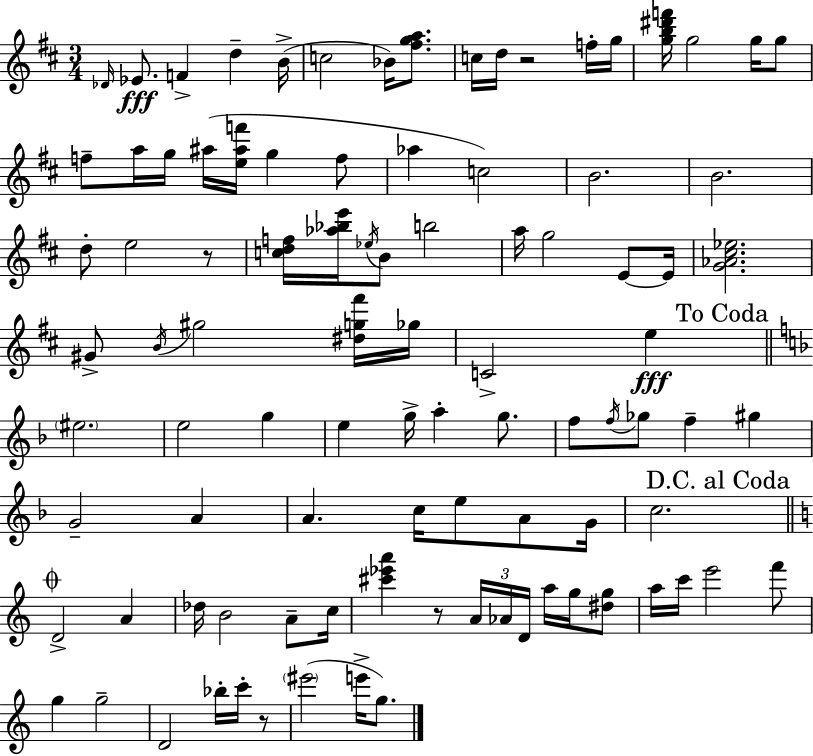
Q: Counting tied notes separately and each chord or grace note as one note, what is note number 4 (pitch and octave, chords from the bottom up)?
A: D5